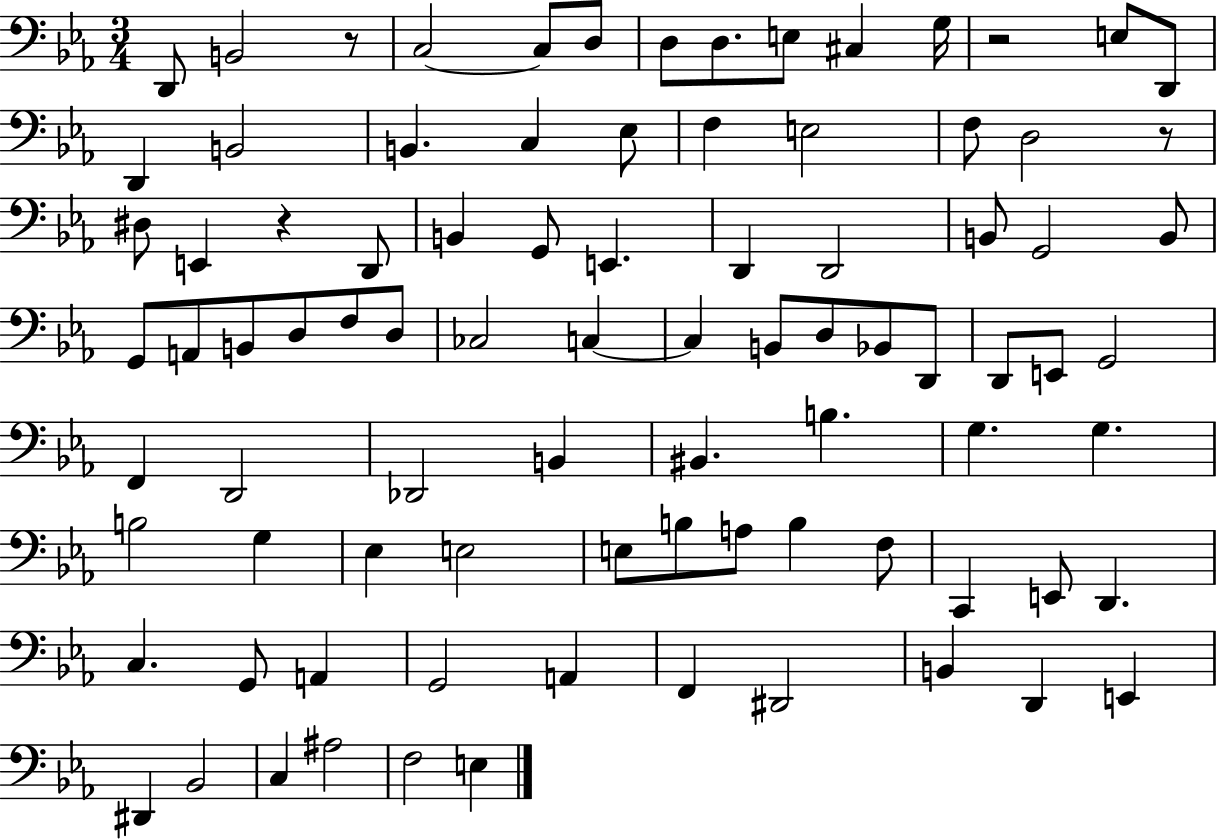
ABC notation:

X:1
T:
M:3/4
L:1/8
K:Eb clef=bass
D,, =B,,4 z | C,4- C, D, | D, D,3/2 =E, ^C,2 G,/2 | z4 =E, D,, |
D,,2 =B,,4 | =B,,3 C,2 E, | F,2 =E,4 | F, D,4 z |
^D, =E,,2 z2 =D,, | =B,,2 G,, =E,,3 | D,,2 D,,4 | =B,, G,,4 =B,, |
G,, =A,, =B,, D, F, D, | _C,4 =C,2- | C,2 =B,, D, _B,, D,, | D,, =E,, G,,4 |
F,,2 D,,4 | _D,,4 =B,,2 | ^B,,3 =B,3 | G,3 G,3 |
=B,4 G,2 | E,2 =E,4 | =E, =B, =A, =B,2 F, | C,,2 =E,, D,,3 |
C,3 G,, =A,,2 | G,,4 =A,,2 | F,,2 ^D,,4 | =B,,2 D,,2 =E,,2 |
^D,,2 B,,4 | C,2 ^A,4 | F,4 =E,2 |]